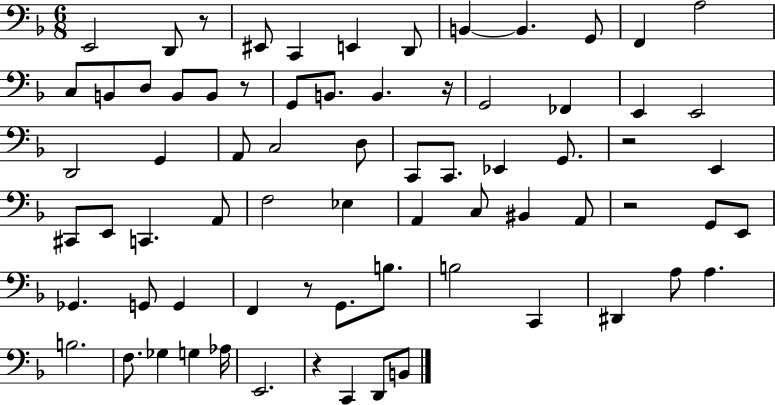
{
  \clef bass
  \numericTimeSignature
  \time 6/8
  \key f \major
  e,2 d,8 r8 | eis,8 c,4 e,4 d,8 | b,4~ b,4. g,8 | f,4 a2 | \break c8 b,8 d8 b,8 b,8 r8 | g,8 b,8. b,4. r16 | g,2 fes,4 | e,4 e,2 | \break d,2 g,4 | a,8 c2 d8 | c,8 c,8. ees,4 g,8. | r2 e,4 | \break cis,8 e,8 c,4. a,8 | f2 ees4 | a,4 c8 bis,4 a,8 | r2 g,8 e,8 | \break ges,4. g,8 g,4 | f,4 r8 g,8. b8. | b2 c,4 | dis,4 a8 a4. | \break b2. | f8. ges4 g4 aes16 | e,2. | r4 c,4 d,8 b,8 | \break \bar "|."
}